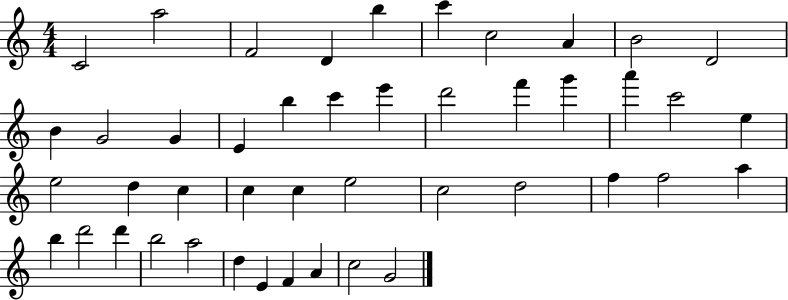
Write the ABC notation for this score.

X:1
T:
M:4/4
L:1/8
K:C
C4 a4 | F4 D2 b2 | c'2 c4 A2 | B4 D4 |
B2 G4 G2 | E2 b2 c'2 e'2 | d'4 f'2 g'2 | a'2 c'4 e2 |
e4 d2 c2 | c2 c2 e4 | c4 d4 | f2 f4 a2 |
b2 d'4 d'2 | b4 a4 | d2 E2 F2 A2 | c4 G4 |]